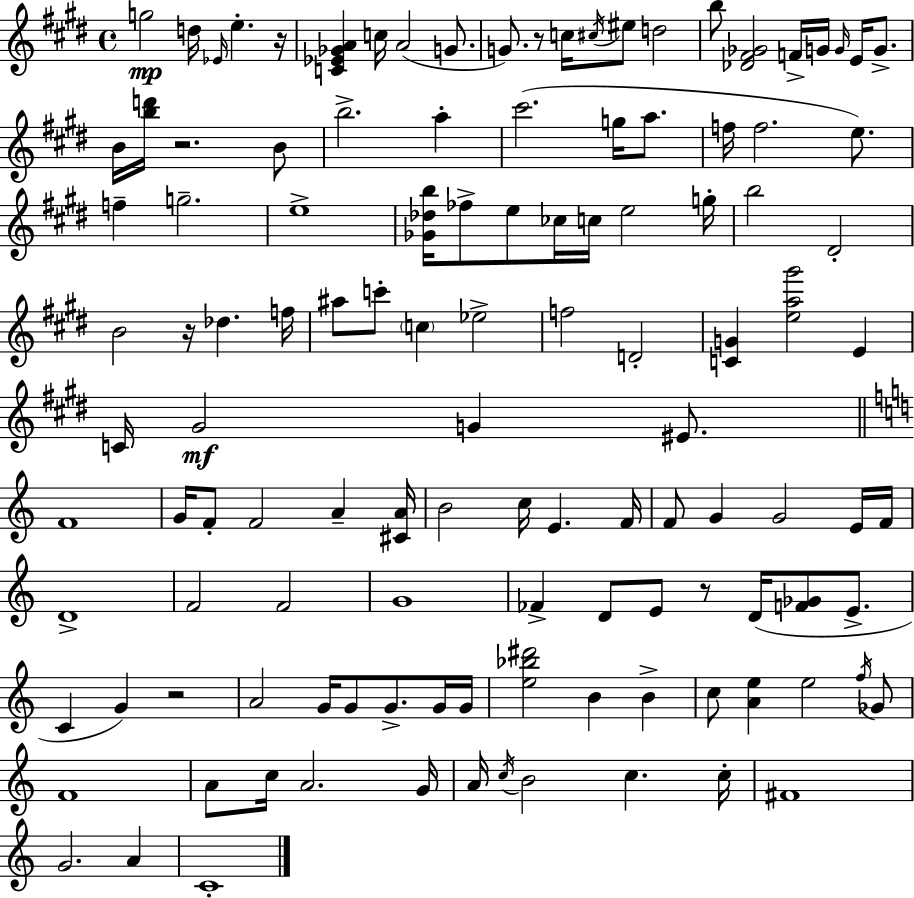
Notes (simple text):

G5/h D5/s {Eb4/s} E5/q. R/s [C4,Eb4,Gb4,A4]/q C5/s A4/h G4/e. G4/e. R/e C5/s {C#5/s} E#5/e D5/h B5/e [Db4,F#4,Gb4]/h F4/s G4/s {G4/s} E4/s G4/e. B4/s [B5,D6]/s R/h. B4/e B5/h. A5/q C#6/h. G5/s A5/e. F5/s F5/h. E5/e. F5/q G5/h. E5/w [Gb4,Db5,B5]/s Fb5/e E5/e Cb5/s C5/s E5/h G5/s B5/h D#4/h B4/h R/s Db5/q. F5/s A#5/e C6/e C5/q Eb5/h F5/h D4/h [C4,G4]/q [E5,A5,G#6]/h E4/q C4/s G#4/h G4/q E#4/e. F4/w G4/s F4/e F4/h A4/q [C#4,A4]/s B4/h C5/s E4/q. F4/s F4/e G4/q G4/h E4/s F4/s D4/w F4/h F4/h G4/w Fb4/q D4/e E4/e R/e D4/s [F4,Gb4]/e E4/e. C4/q G4/q R/h A4/h G4/s G4/e G4/e. G4/s G4/s [E5,Bb5,D#6]/h B4/q B4/q C5/e [A4,E5]/q E5/h {F5/s} Gb4/e F4/w A4/e C5/s A4/h. G4/s A4/s {C5/s} B4/h C5/q. C5/s F#4/w G4/h. A4/q C4/w